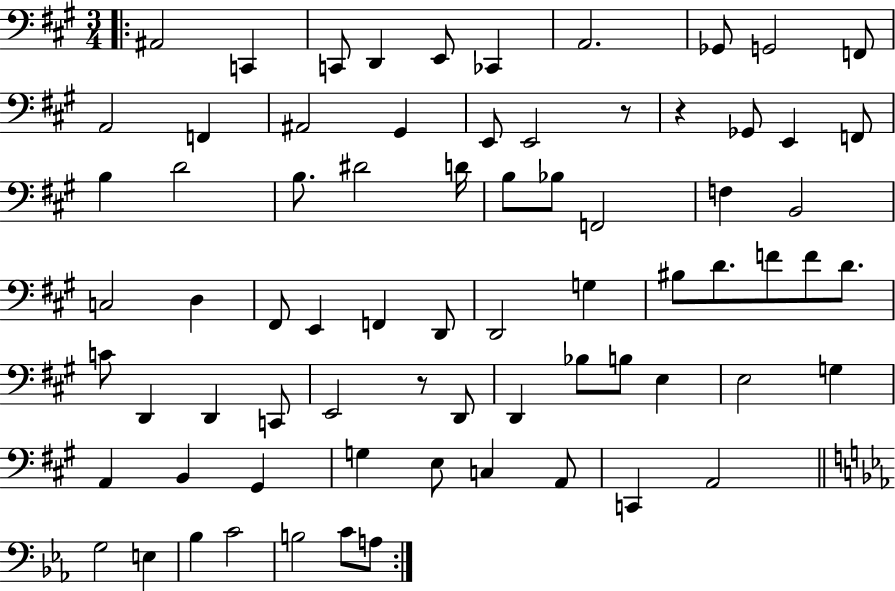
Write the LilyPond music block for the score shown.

{
  \clef bass
  \numericTimeSignature
  \time 3/4
  \key a \major
  \repeat volta 2 { \bar ".|:" ais,2 c,4 | c,8 d,4 e,8 ces,4 | a,2. | ges,8 g,2 f,8 | \break a,2 f,4 | ais,2 gis,4 | e,8 e,2 r8 | r4 ges,8 e,4 f,8 | \break b4 d'2 | b8. dis'2 d'16 | b8 bes8 f,2 | f4 b,2 | \break c2 d4 | fis,8 e,4 f,4 d,8 | d,2 g4 | bis8 d'8. f'8 f'8 d'8. | \break c'8 d,4 d,4 c,8 | e,2 r8 d,8 | d,4 bes8 b8 e4 | e2 g4 | \break a,4 b,4 gis,4 | g4 e8 c4 a,8 | c,4 a,2 | \bar "||" \break \key c \minor g2 e4 | bes4 c'2 | b2 c'8 a8 | }
}